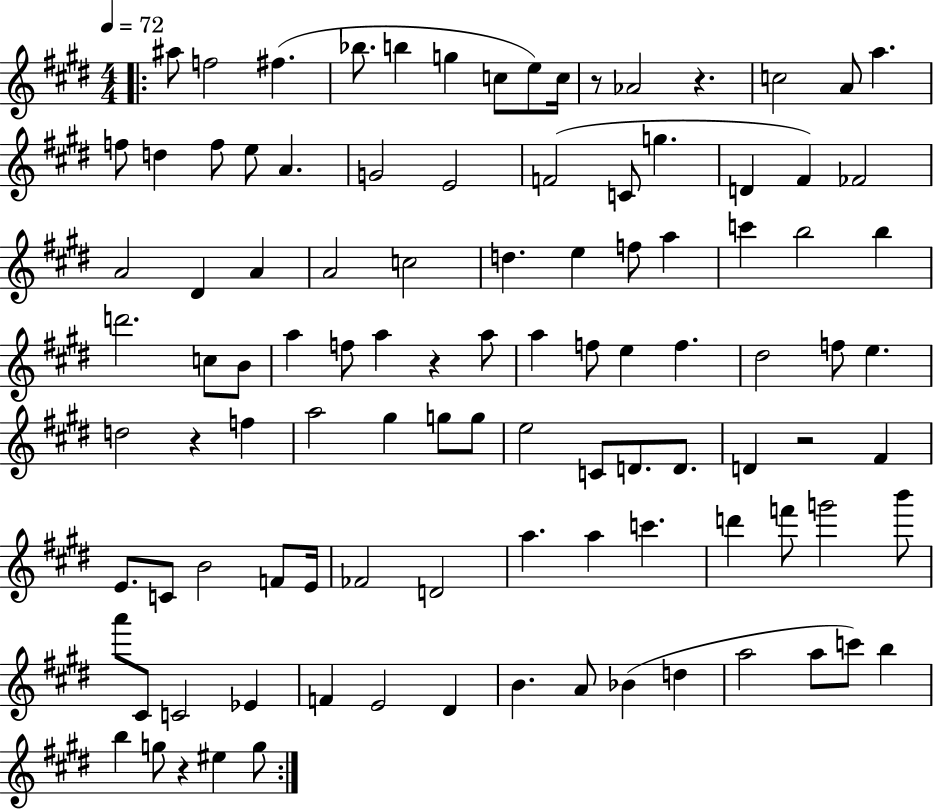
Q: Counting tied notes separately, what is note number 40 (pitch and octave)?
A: C5